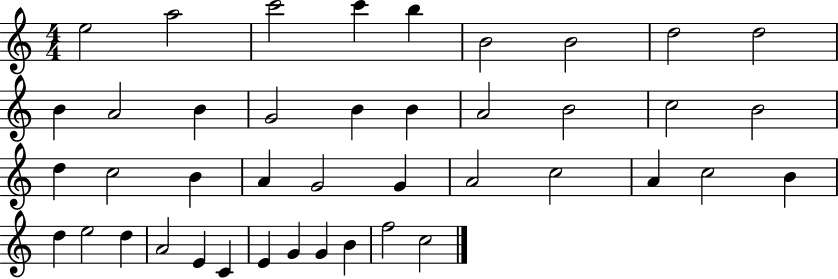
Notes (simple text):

E5/h A5/h C6/h C6/q B5/q B4/h B4/h D5/h D5/h B4/q A4/h B4/q G4/h B4/q B4/q A4/h B4/h C5/h B4/h D5/q C5/h B4/q A4/q G4/h G4/q A4/h C5/h A4/q C5/h B4/q D5/q E5/h D5/q A4/h E4/q C4/q E4/q G4/q G4/q B4/q F5/h C5/h